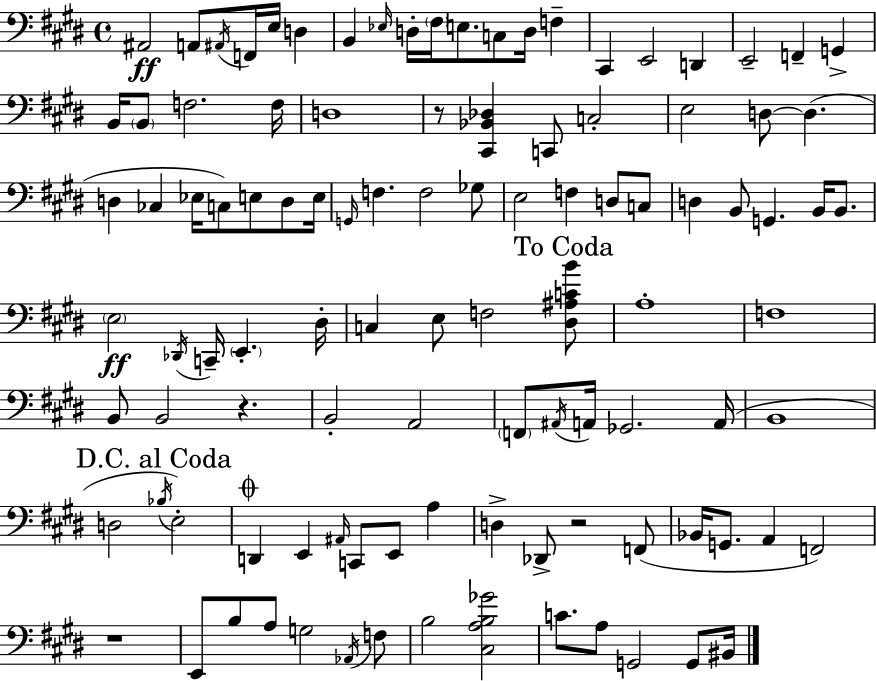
{
  \clef bass
  \time 4/4
  \defaultTimeSignature
  \key e \major
  ais,2\ff a,8 \acciaccatura { ais,16 } f,16 e16 d4 | b,4 \grace { ees16 } d16-. \parenthesize fis16 e8. c8 d16 f4-- | cis,4 e,2 d,4 | e,2-- f,4-- g,4-> | \break b,16 \parenthesize b,8 f2. f16 | d1 | r8 <cis, bes, des>4 c,8 c2-. | e2 d8~ d4.( | \break d4 ces4 ees16 c8) e8 d8 e16 | \grace { g,16 } f4. f2 ges8 | e2 f4 d8 c8 | d4 b,8 g,4. b,16 b,8. | \break \parenthesize e2\ff \acciaccatura { des,16 } c,16-- \parenthesize e,4.-. dis16-. | c4 e8 f2 <dis ais c' b'>8 | \once \override Score.RehearsalMark.break-visibility = #begin-of-line-invisible \once \override Score.RehearsalMark.self-alignment-X = #RIGHT \mark "To Coda" a1-. | f1 | \break b,8 b,2 r4. | b,2-. a,2 | \parenthesize f,8 \acciaccatura { ais,16 } a,16 ges,2. a,16( | b,1 | \break d2 \acciaccatura { bes16 } e2-.) | \once \override Score.RehearsalMark.break-visibility = #begin-of-line-invisible \once \override Score.RehearsalMark.self-alignment-X = #RIGHT \mark "D.C. al Coda" <>^\markup { \musicglyph "scripts.coda" } d,4 e,4 \grace { ais,16 } c,8 e,8 a4 | d4-> des,8-> r2 f,8( | bes,16 g,8. a,4 f,2) | \break r1 | e,8 b8 a8 g2 \acciaccatura { aes,16 } f8 | b2 <cis a b ges'>2 | c'8. a8 g,2 g,8 bis,16 | \break \bar "|."
}